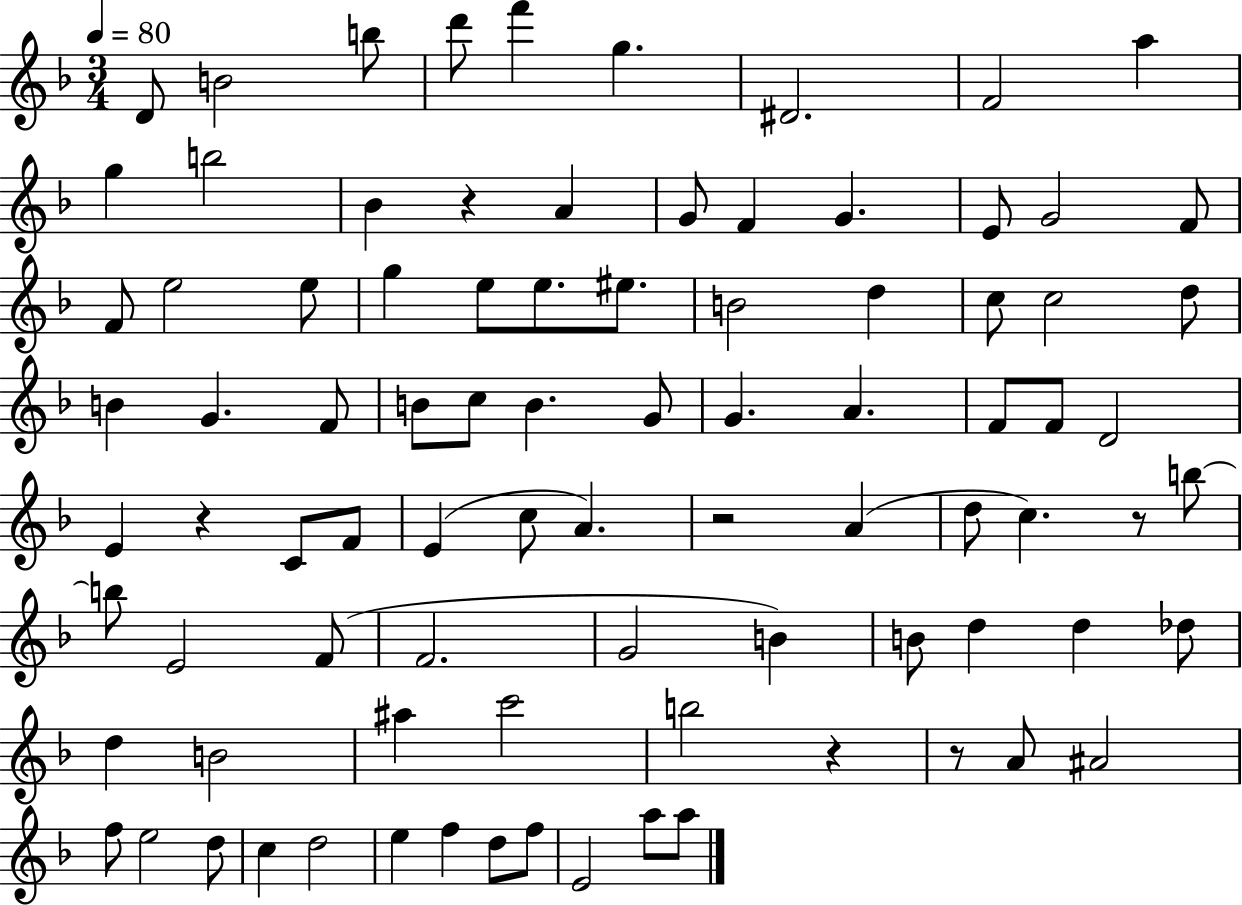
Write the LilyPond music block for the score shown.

{
  \clef treble
  \numericTimeSignature
  \time 3/4
  \key f \major
  \tempo 4 = 80
  d'8 b'2 b''8 | d'''8 f'''4 g''4. | dis'2. | f'2 a''4 | \break g''4 b''2 | bes'4 r4 a'4 | g'8 f'4 g'4. | e'8 g'2 f'8 | \break f'8 e''2 e''8 | g''4 e''8 e''8. eis''8. | b'2 d''4 | c''8 c''2 d''8 | \break b'4 g'4. f'8 | b'8 c''8 b'4. g'8 | g'4. a'4. | f'8 f'8 d'2 | \break e'4 r4 c'8 f'8 | e'4( c''8 a'4.) | r2 a'4( | d''8 c''4.) r8 b''8~ | \break b''8 e'2 f'8( | f'2. | g'2 b'4) | b'8 d''4 d''4 des''8 | \break d''4 b'2 | ais''4 c'''2 | b''2 r4 | r8 a'8 ais'2 | \break f''8 e''2 d''8 | c''4 d''2 | e''4 f''4 d''8 f''8 | e'2 a''8 a''8 | \break \bar "|."
}